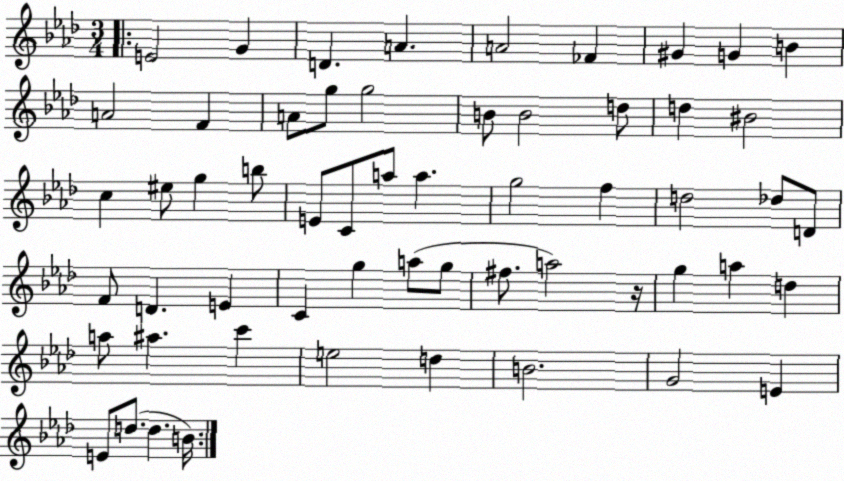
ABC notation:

X:1
T:
M:3/4
L:1/8
K:Ab
|: =E4 G2 | =D3 =A3 | =A4 _F2 | ^G2 =G2 =B2 |
=A4 F2 | =A g g4 | =B =B4 =d | =d2 ^B4 |
c2 ^e g2 =b | =E C =a =a3 | g4 f2 | =d4 _d =D |
F =D3 =E2 | C2 g2 (=a g | ^f3/2 =a4) z/2 | g2 =a2 =d2 |
=a ^a3 c'2 | =e4 =d2 | =B6 | G4 =E2 |
=E (=d3/2 =d3 =B/2) :|